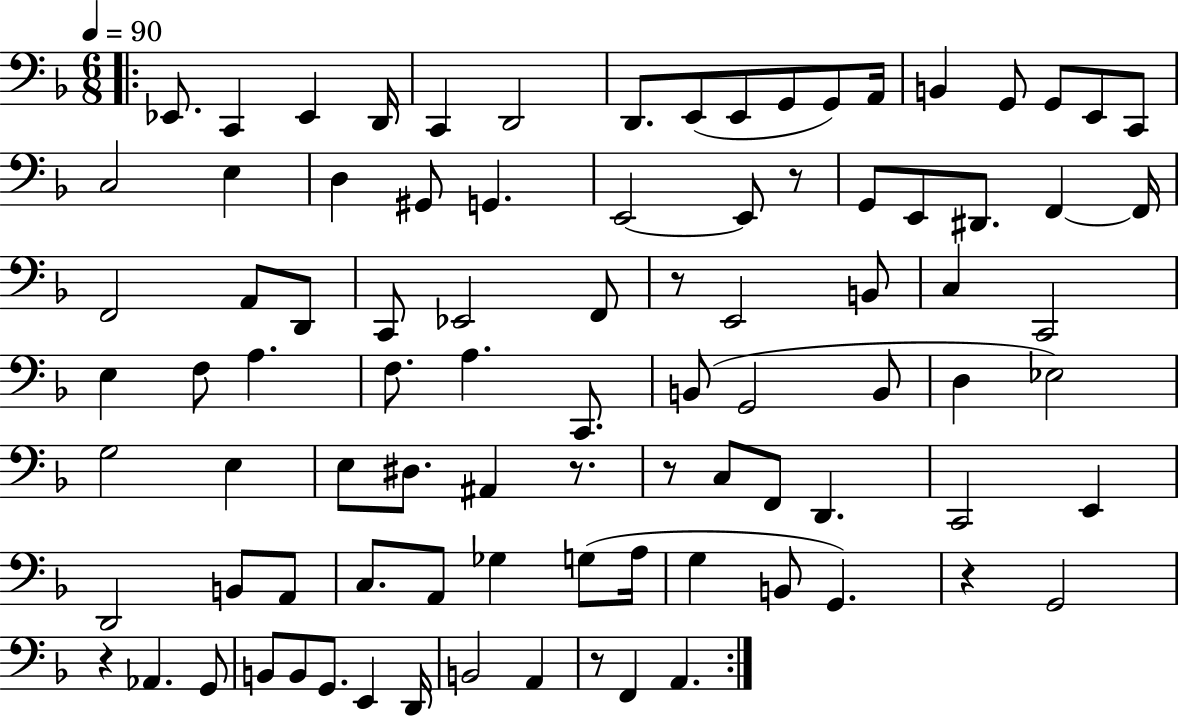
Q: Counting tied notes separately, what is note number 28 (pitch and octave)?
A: F2